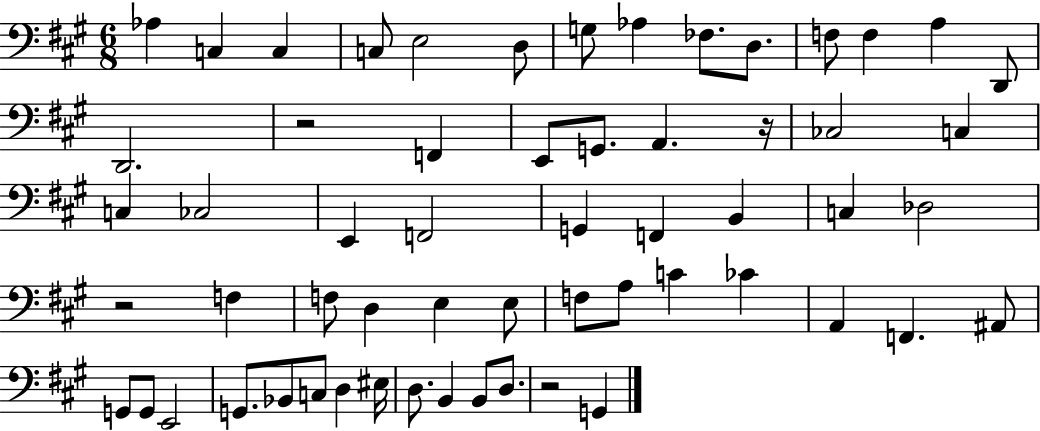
Ab3/q C3/q C3/q C3/e E3/h D3/e G3/e Ab3/q Fb3/e. D3/e. F3/e F3/q A3/q D2/e D2/h. R/h F2/q E2/e G2/e. A2/q. R/s Cb3/h C3/q C3/q Cb3/h E2/q F2/h G2/q F2/q B2/q C3/q Db3/h R/h F3/q F3/e D3/q E3/q E3/e F3/e A3/e C4/q Cb4/q A2/q F2/q. A#2/e G2/e G2/e E2/h G2/e. Bb2/e C3/e D3/q E#3/s D3/e. B2/q B2/e D3/e. R/h G2/q